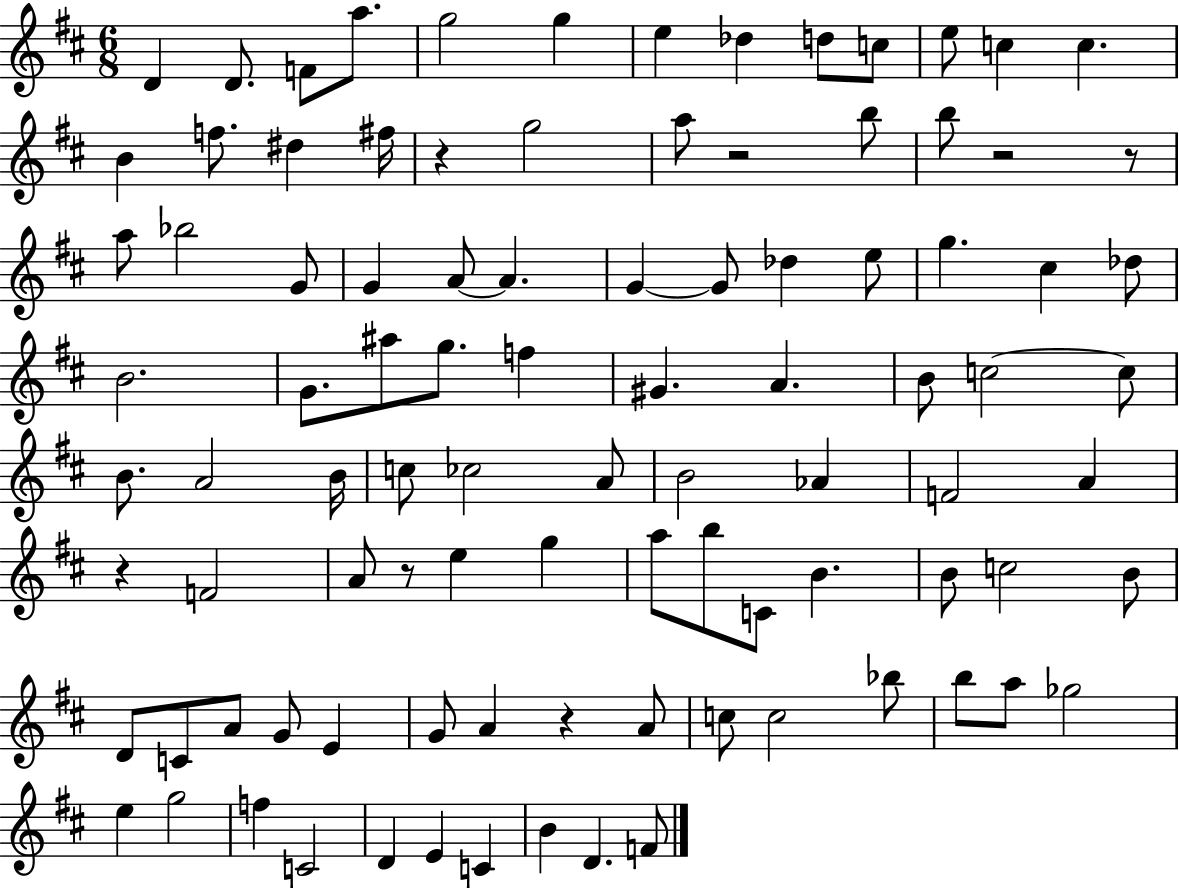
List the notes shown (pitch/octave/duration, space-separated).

D4/q D4/e. F4/e A5/e. G5/h G5/q E5/q Db5/q D5/e C5/e E5/e C5/q C5/q. B4/q F5/e. D#5/q F#5/s R/q G5/h A5/e R/h B5/e B5/e R/h R/e A5/e Bb5/h G4/e G4/q A4/e A4/q. G4/q G4/e Db5/q E5/e G5/q. C#5/q Db5/e B4/h. G4/e. A#5/e G5/e. F5/q G#4/q. A4/q. B4/e C5/h C5/e B4/e. A4/h B4/s C5/e Cb5/h A4/e B4/h Ab4/q F4/h A4/q R/q F4/h A4/e R/e E5/q G5/q A5/e B5/e C4/e B4/q. B4/e C5/h B4/e D4/e C4/e A4/e G4/e E4/q G4/e A4/q R/q A4/e C5/e C5/h Bb5/e B5/e A5/e Gb5/h E5/q G5/h F5/q C4/h D4/q E4/q C4/q B4/q D4/q. F4/e